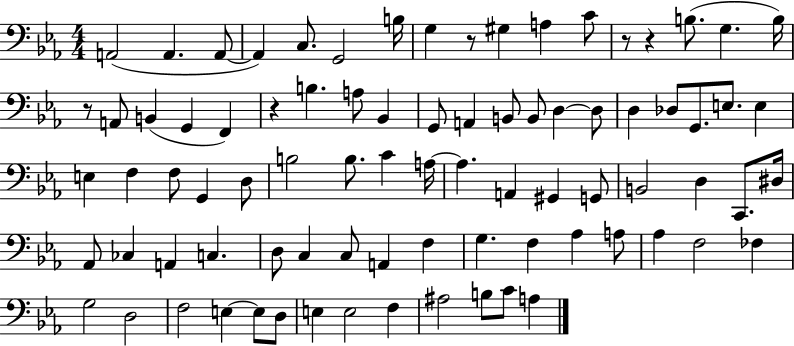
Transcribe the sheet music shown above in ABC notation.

X:1
T:
M:4/4
L:1/8
K:Eb clef=bass
(=A,,4 =A,,3 =A,,- | =A,,2) C,3/2 G,,4 =B,/2 | G,2 z ^G,2 =A,2 C | z z2 (=B,3/2 G,3 =B,/2) |
z =A,, (=B,,2 G,,2 F,,2) | z2 =B,3 =A, _B,,2 | G,, =A,,2 =B,, =B,, D,2- D, | D,2 _D, G,,3/2 =E,3/2 =E,2 |
=E,2 F,2 F, G,,2 D, | =B,4 =B,3/2 C2 =A,/2- | =A,3 =A,,2 ^G,,2 =G,, | =B,,4 D,2 C,,3/2 ^D,/2 |
A,, _C,2 =A,,2 =C,3 | D, C,2 C, =A,,2 F,2 | G,3 F,2 A,2 =A, | A,2 F,4 _F,2 |
G,4 D,4 | F,4 =E,2- =E, D, | =E,2 =E,4 F,2 | ^A,4 =B, C =A,2 |]